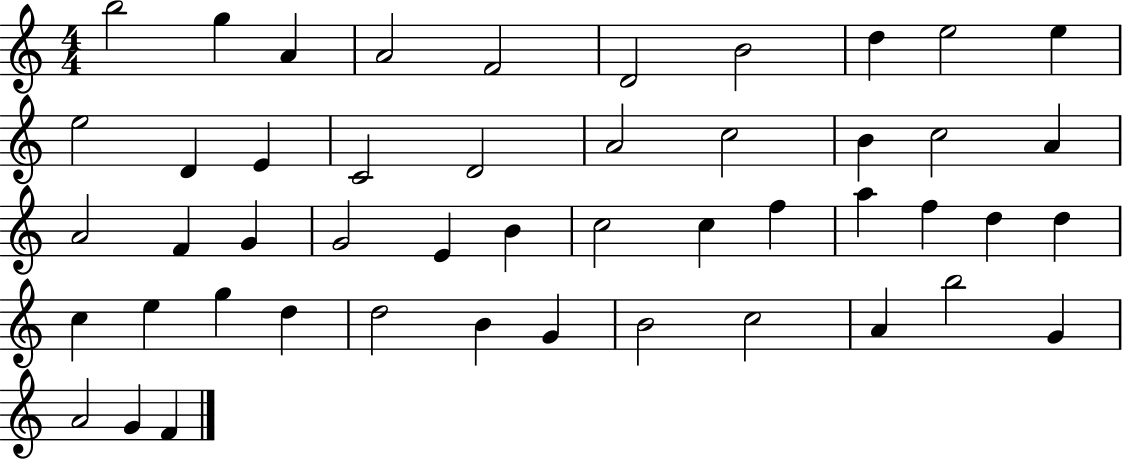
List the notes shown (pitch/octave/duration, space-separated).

B5/h G5/q A4/q A4/h F4/h D4/h B4/h D5/q E5/h E5/q E5/h D4/q E4/q C4/h D4/h A4/h C5/h B4/q C5/h A4/q A4/h F4/q G4/q G4/h E4/q B4/q C5/h C5/q F5/q A5/q F5/q D5/q D5/q C5/q E5/q G5/q D5/q D5/h B4/q G4/q B4/h C5/h A4/q B5/h G4/q A4/h G4/q F4/q